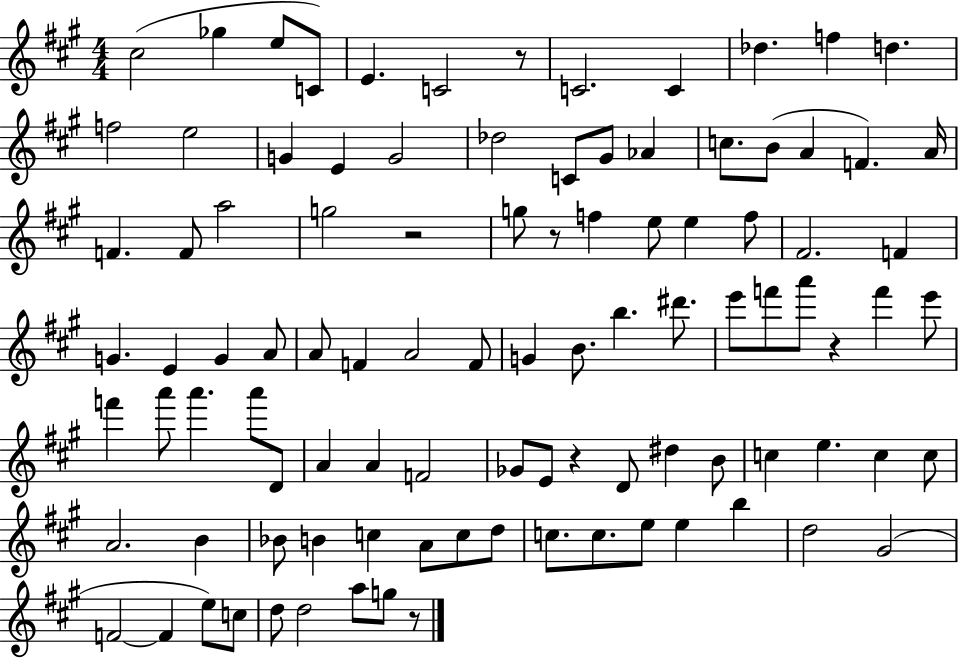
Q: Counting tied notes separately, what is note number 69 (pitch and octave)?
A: C5